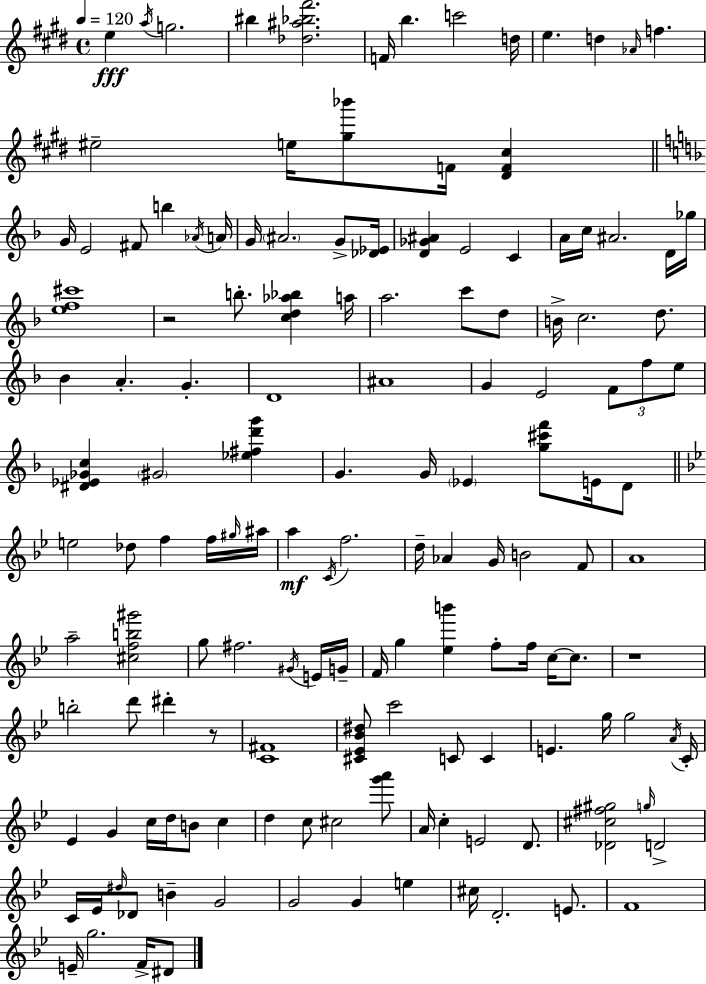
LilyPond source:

{
  \clef treble
  \time 4/4
  \defaultTimeSignature
  \key e \major
  \tempo 4 = 120
  e''4\fff \acciaccatura { a''16 } g''2. | bis''4 <des'' ais'' bes'' fis'''>2. | f'16 b''4. c'''2 d''16 | e''4. d''4 \grace { aes'16 } f''4. | \break eis''2-- e''16 <gis'' bes'''>8 f'16 <dis' f' cis''>4 | \bar "||" \break \key f \major g'16 e'2 fis'8 b''4 \acciaccatura { aes'16 } a'16 | g'16 \parenthesize ais'2. g'8-> <des' ees'>16 | <d' ges' ais'>4 e'2 c'4 | a'16 c''16 ais'2. d'16 ges''16 | \break <e'' f'' cis'''>1 | r2 b''8.-. <c'' d'' aes'' bes''>4 a''16 | a''2. c'''8 d''8 | b'16-> c''2. d''8. | \break bes'4 a'4.-. g'4.-. | d'1 | ais'1 | g'4 e'2 \tuplet 3/2 { f'8 f''8 e''8 } | \break <dis' ees' ges' c''>4 \parenthesize gis'2 <ees'' fis'' d''' g'''>4 | g'4. g'16 \parenthesize ees'4 <g'' cis''' f'''>8 e'16 d'8 | \bar "||" \break \key g \minor e''2 des''8 f''4 f''16 \grace { gis''16 } ais''16 | a''4\mf \acciaccatura { c'16 } f''2. | d''16-- aes'4 g'16 b'2 f'8 | a'1 | \break a''2-- <cis'' f'' b'' gis'''>2 | g''8 fis''2. \acciaccatura { gis'16 } e'16 g'16-- | f'16 g''4 <ees'' b'''>4 f''8-. f''16 c''16~ c''8. | r1 | \break b''2-. d'''8 dis'''4-. r8 | <c' fis'>1 | <cis' ees' bes' dis''>8 c'''2 c'8 c'4 | e'4. g''16 g''2 \acciaccatura { a'16 } c'16-. | \break ees'4 g'4 c''16 d''16 b'8 c''4 | d''4 c''8 cis''2 <g''' a'''>8 | a'16 c''4-. e'2 d'8. | <des' cis'' fis'' gis''>2 \grace { g''16 } d'2-> | \break c'16 ees'16 \grace { dis''16 } des'8 b'4-- g'2 | g'2 g'4 e''4 | cis''16 d'2.-. e'8. | f'1 | \break e'16-- g''2. f'16-> dis'8 | \bar "|."
}